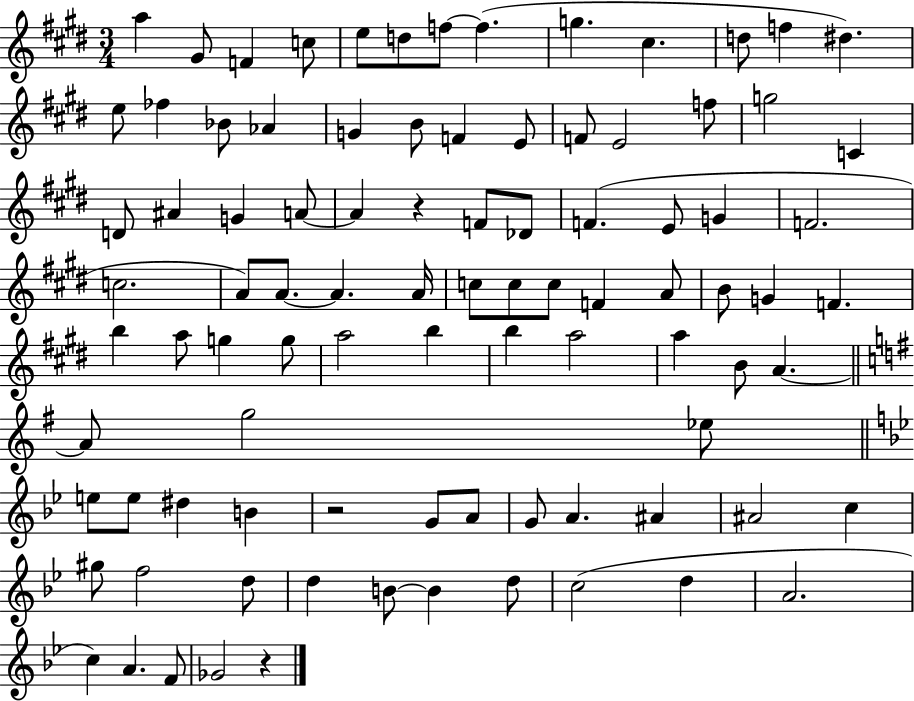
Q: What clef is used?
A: treble